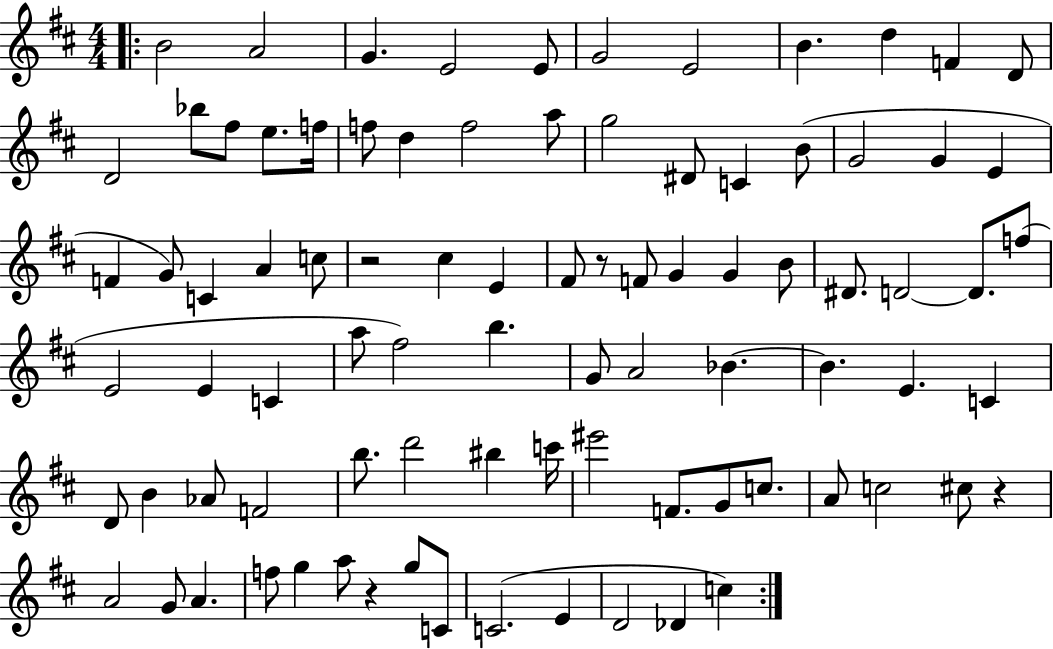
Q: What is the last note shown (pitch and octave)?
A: C5